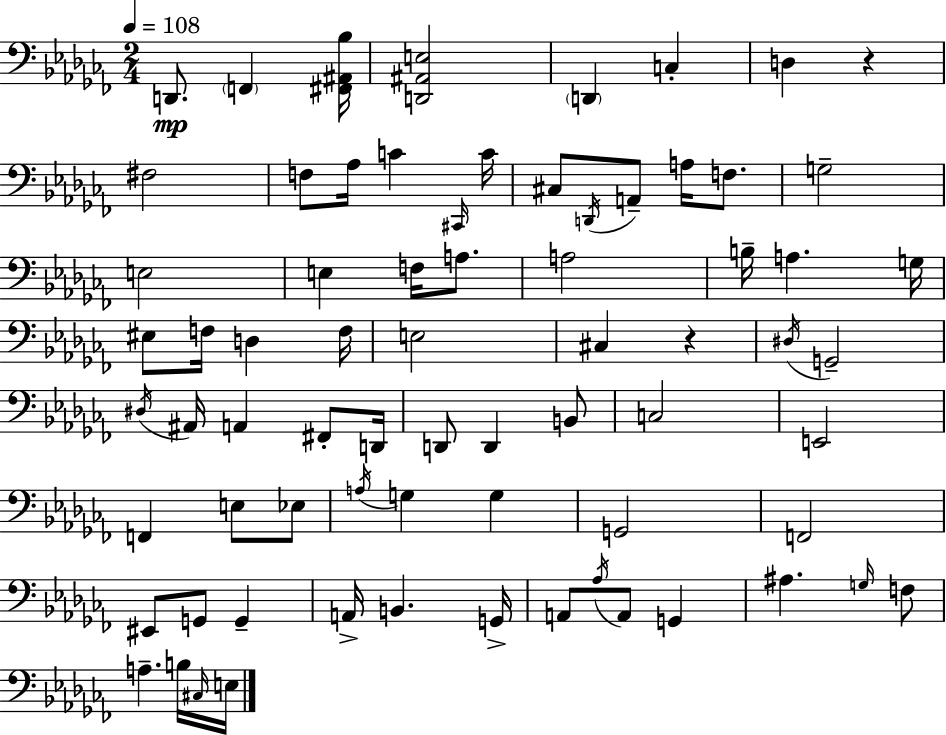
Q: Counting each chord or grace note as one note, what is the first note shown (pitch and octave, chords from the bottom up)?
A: D2